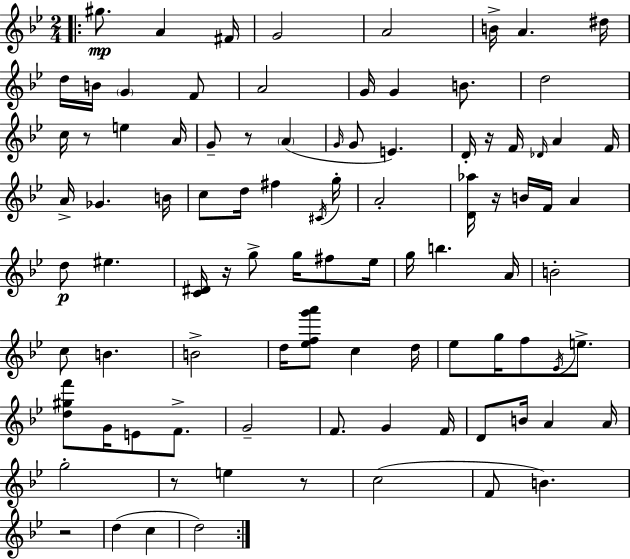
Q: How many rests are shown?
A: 8